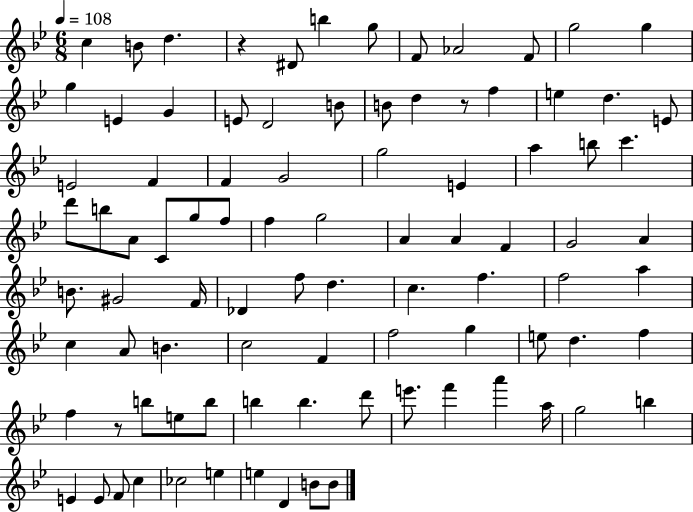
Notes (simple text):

C5/q B4/e D5/q. R/q D#4/e B5/q G5/e F4/e Ab4/h F4/e G5/h G5/q G5/q E4/q G4/q E4/e D4/h B4/e B4/e D5/q R/e F5/q E5/q D5/q. E4/e E4/h F4/q F4/q G4/h G5/h E4/q A5/q B5/e C6/q. D6/e B5/e A4/e C4/e G5/e F5/e F5/q G5/h A4/q A4/q F4/q G4/h A4/q B4/e. G#4/h F4/s Db4/q F5/e D5/q. C5/q. F5/q. F5/h A5/q C5/q A4/e B4/q. C5/h F4/q F5/h G5/q E5/e D5/q. F5/q F5/q R/e B5/e E5/e B5/e B5/q B5/q. D6/e E6/e. F6/q A6/q A5/s G5/h B5/q E4/q E4/e F4/e C5/q Cb5/h E5/q E5/q D4/q B4/e B4/e